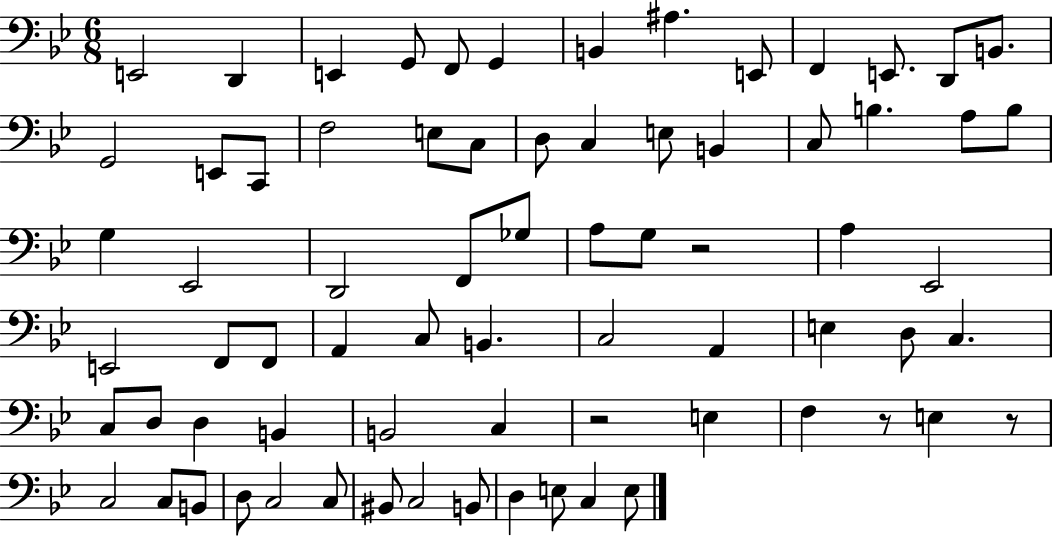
{
  \clef bass
  \numericTimeSignature
  \time 6/8
  \key bes \major
  e,2 d,4 | e,4 g,8 f,8 g,4 | b,4 ais4. e,8 | f,4 e,8. d,8 b,8. | \break g,2 e,8 c,8 | f2 e8 c8 | d8 c4 e8 b,4 | c8 b4. a8 b8 | \break g4 ees,2 | d,2 f,8 ges8 | a8 g8 r2 | a4 ees,2 | \break e,2 f,8 f,8 | a,4 c8 b,4. | c2 a,4 | e4 d8 c4. | \break c8 d8 d4 b,4 | b,2 c4 | r2 e4 | f4 r8 e4 r8 | \break c2 c8 b,8 | d8 c2 c8 | bis,8 c2 b,8 | d4 e8 c4 e8 | \break \bar "|."
}